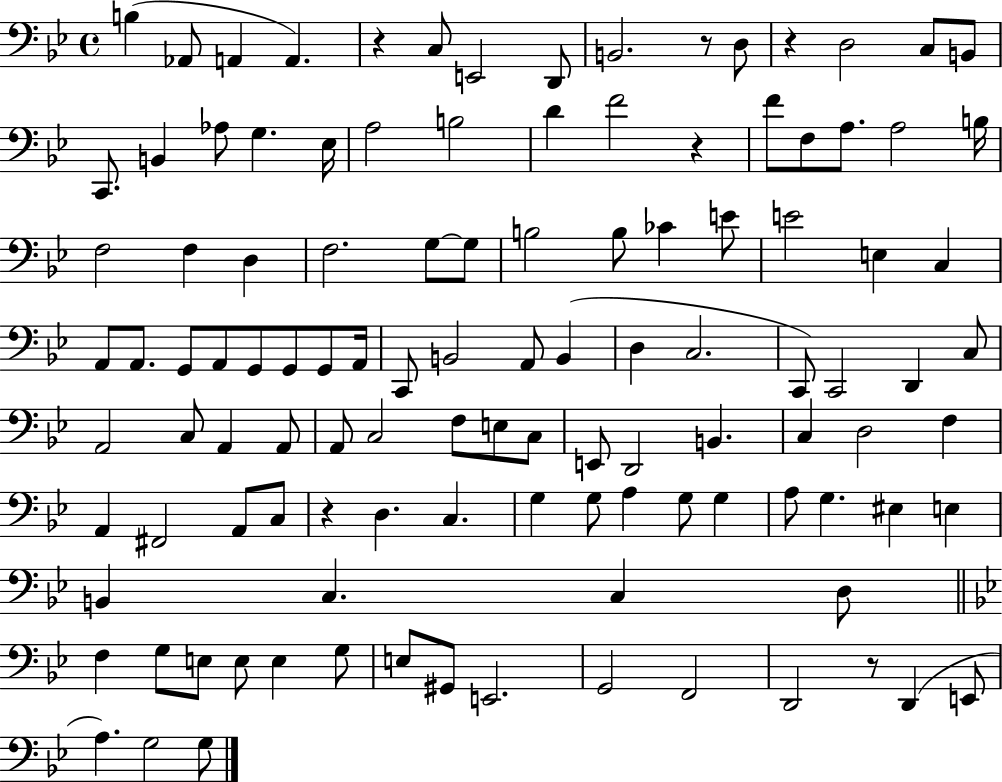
B3/q Ab2/e A2/q A2/q. R/q C3/e E2/h D2/e B2/h. R/e D3/e R/q D3/h C3/e B2/e C2/e. B2/q Ab3/e G3/q. Eb3/s A3/h B3/h D4/q F4/h R/q F4/e F3/e A3/e. A3/h B3/s F3/h F3/q D3/q F3/h. G3/e G3/e B3/h B3/e Cb4/q E4/e E4/h E3/q C3/q A2/e A2/e. G2/e A2/e G2/e G2/e G2/e A2/s C2/e B2/h A2/e B2/q D3/q C3/h. C2/e C2/h D2/q C3/e A2/h C3/e A2/q A2/e A2/e C3/h F3/e E3/e C3/e E2/e D2/h B2/q. C3/q D3/h F3/q A2/q F#2/h A2/e C3/e R/q D3/q. C3/q. G3/q G3/e A3/q G3/e G3/q A3/e G3/q. E#3/q E3/q B2/q C3/q. C3/q D3/e F3/q G3/e E3/e E3/e E3/q G3/e E3/e G#2/e E2/h. G2/h F2/h D2/h R/e D2/q E2/e A3/q. G3/h G3/e